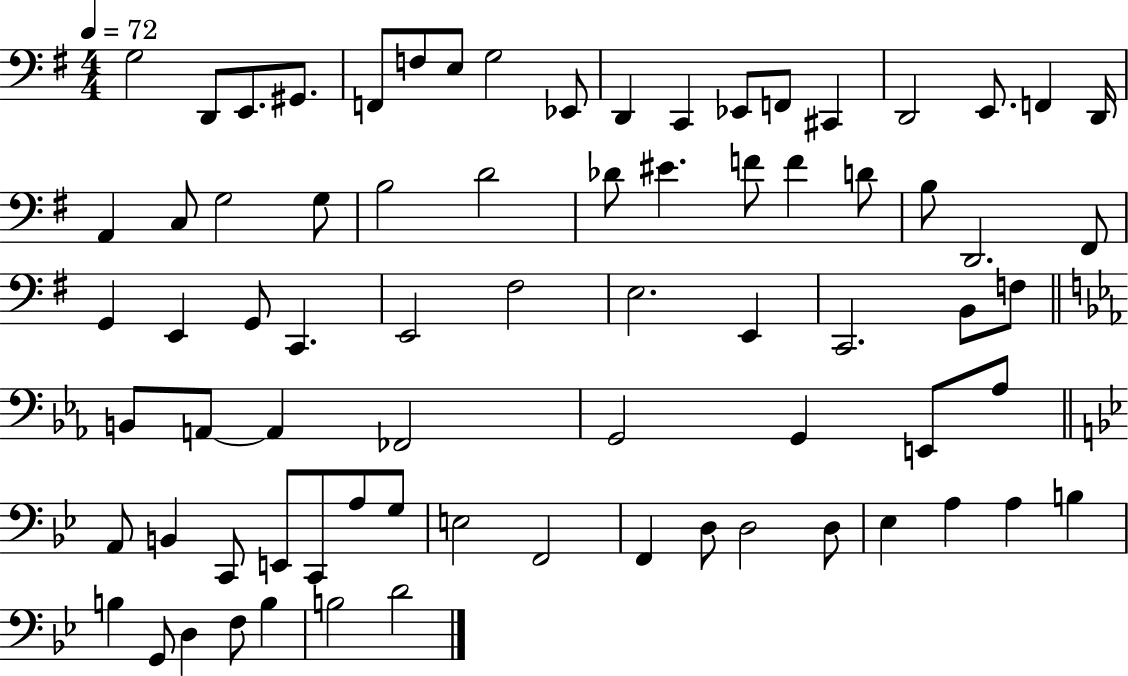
X:1
T:
M:4/4
L:1/8
Q:1/4=72
K:G clef=bass
G,4 D,, E,,3/2 ^G,,3/2 | =F,, =F, E, G,4 _E,, | D,,2 C,,2 _E,, =F,, ^C,,2 | D,,4 E,,3/2 =F,,2 D,,/2 |
A,,2 C, G,4 G, | B,4 D4 | _D ^E3 =F =F2 =D | B, D,,6 F,, |
G,,2 E,,2 G,, C,,3 | E,,4 F,4 | E,6 E,,2 | C,,6 B,, =F, ||
K:Eb clef=bass
=B,, =A,,- =A,,2 _F,,4 | G,,4 G,,2 =E,, A, ||
K:Bb clef=bass
A,, =B,,2 C,, =E,, C,, A, G, | =E,4 F,,4 | F,,2 D, D,4 D, | E,2 A,2 A,2 =B,2 |
=B,2 G,, D,2 F, =B,2 | =B,4 D4 |]